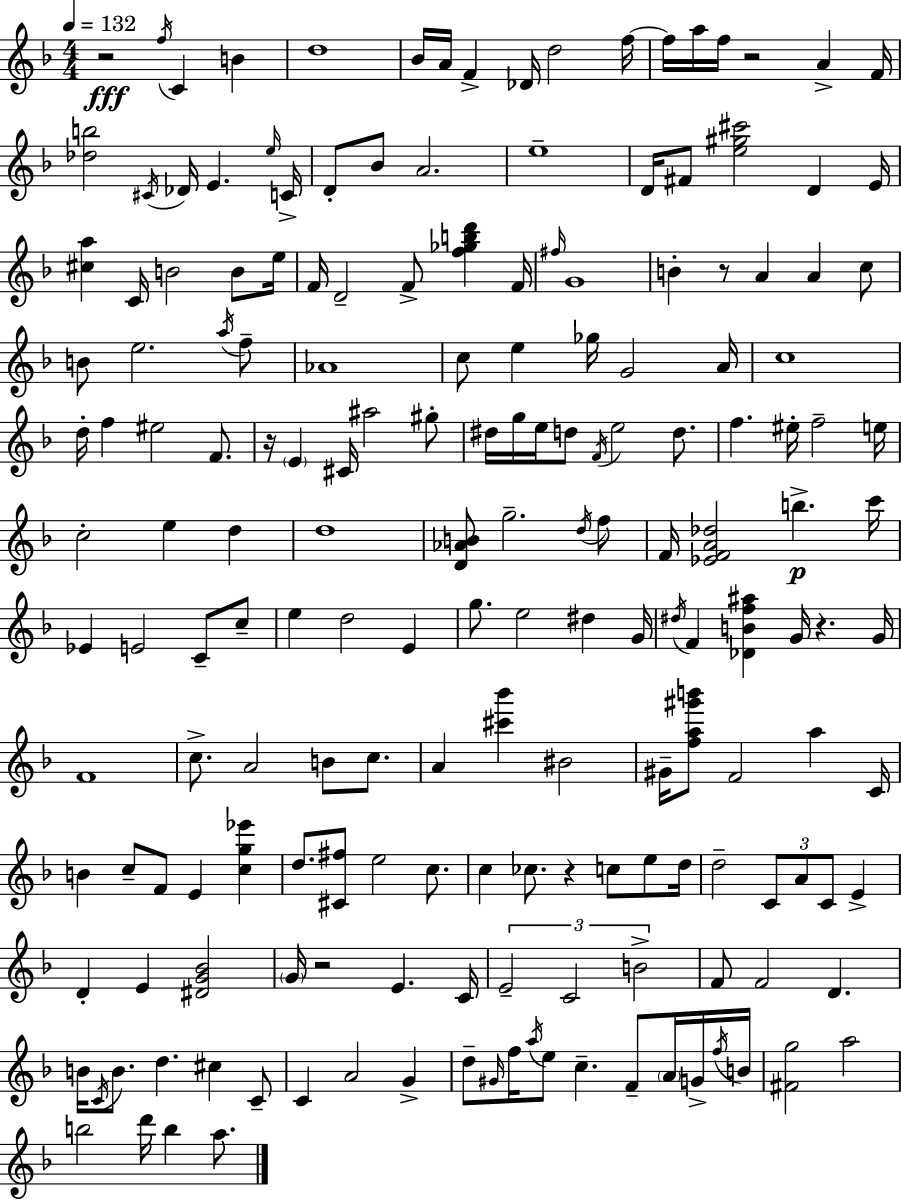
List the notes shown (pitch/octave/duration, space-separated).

R/h {F5/s} C4/q B4/q D5/w Bb4/s A4/s F4/q Db4/s D5/h F5/s F5/s A5/s F5/s R/h A4/q F4/s [Db5,B5]/h {C#4/s} Db4/s E4/q. {E5/s} C4/s D4/e Bb4/e A4/h. E5/w D4/s F#4/e [E5,G#5,C#6]/h D4/q E4/s [C#5,A5]/q C4/s B4/h B4/e E5/s F4/s D4/h F4/e [F5,Gb5,B5,D6]/q F4/s {F#5/s} G4/w B4/q R/e A4/q A4/q C5/e B4/e E5/h. {A5/s} F5/e Ab4/w C5/e E5/q Gb5/s G4/h A4/s C5/w D5/s F5/q E#5/h F4/e. R/s E4/q C#4/s A#5/h G#5/e D#5/s G5/s E5/s D5/e {F4/s} E5/h D5/e. F5/q. E#5/s F5/h E5/s C5/h E5/q D5/q D5/w [D4,Ab4,B4]/e G5/h. {D5/s} F5/e F4/s [Eb4,F4,A4,Db5]/h B5/q. C6/s Eb4/q E4/h C4/e C5/e E5/q D5/h E4/q G5/e. E5/h D#5/q G4/s {D#5/s} F4/q [Db4,B4,F5,A#5]/q G4/s R/q. G4/s F4/w C5/e. A4/h B4/e C5/e. A4/q [C#6,Bb6]/q B#4/h G#4/s [F5,A5,G#6,B6]/e F4/h A5/q C4/s B4/q C5/e F4/e E4/q [C5,G5,Eb6]/q D5/e. [C#4,F#5]/e E5/h C5/e. C5/q Cb5/e. R/q C5/e E5/e D5/s D5/h 3(C4/e A4/e C4/e) E4/q D4/q E4/q [D#4,G4,Bb4]/h G4/s R/h E4/q. C4/s 3(E4/h C4/h B4/h) F4/e F4/h D4/q. B4/s {C4/s} B4/e. D5/q. C#5/q C4/e C4/q A4/h G4/q D5/e {G#4/s} F5/s {A5/s} E5/e C5/q. F4/e A4/s G4/s {F5/s} B4/s [F#4,G5]/h A5/h B5/h D6/s B5/q A5/e.